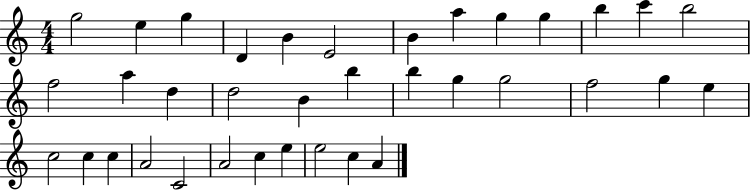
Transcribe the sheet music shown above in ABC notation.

X:1
T:
M:4/4
L:1/8
K:C
g4 e2 g2 | D2 B2 E4 | B2 a2 g2 g2 | b2 c'2 b4 |
f4 a2 d2 | d4 B2 b2 | b2 g2 g4 | f4 g2 e2 |
c4 c2 c2 | A4 C4 | A4 c2 e2 | e4 c2 A2 |]